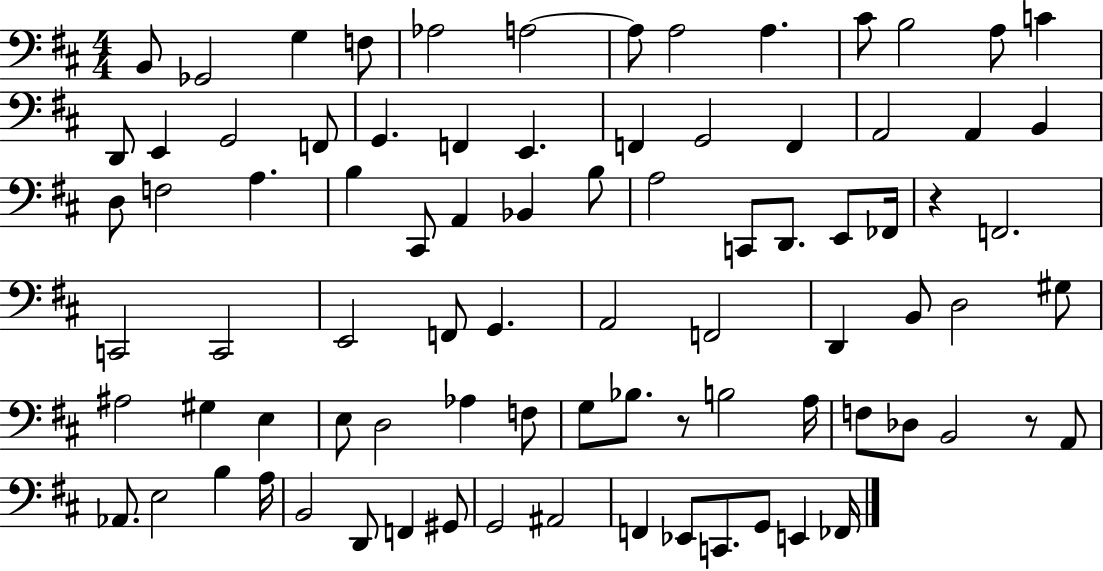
B2/e Gb2/h G3/q F3/e Ab3/h A3/h A3/e A3/h A3/q. C#4/e B3/h A3/e C4/q D2/e E2/q G2/h F2/e G2/q. F2/q E2/q. F2/q G2/h F2/q A2/h A2/q B2/q D3/e F3/h A3/q. B3/q C#2/e A2/q Bb2/q B3/e A3/h C2/e D2/e. E2/e Fb2/s R/q F2/h. C2/h C2/h E2/h F2/e G2/q. A2/h F2/h D2/q B2/e D3/h G#3/e A#3/h G#3/q E3/q E3/e D3/h Ab3/q F3/e G3/e Bb3/e. R/e B3/h A3/s F3/e Db3/e B2/h R/e A2/e Ab2/e. E3/h B3/q A3/s B2/h D2/e F2/q G#2/e G2/h A#2/h F2/q Eb2/e C2/e. G2/e E2/q Fb2/s